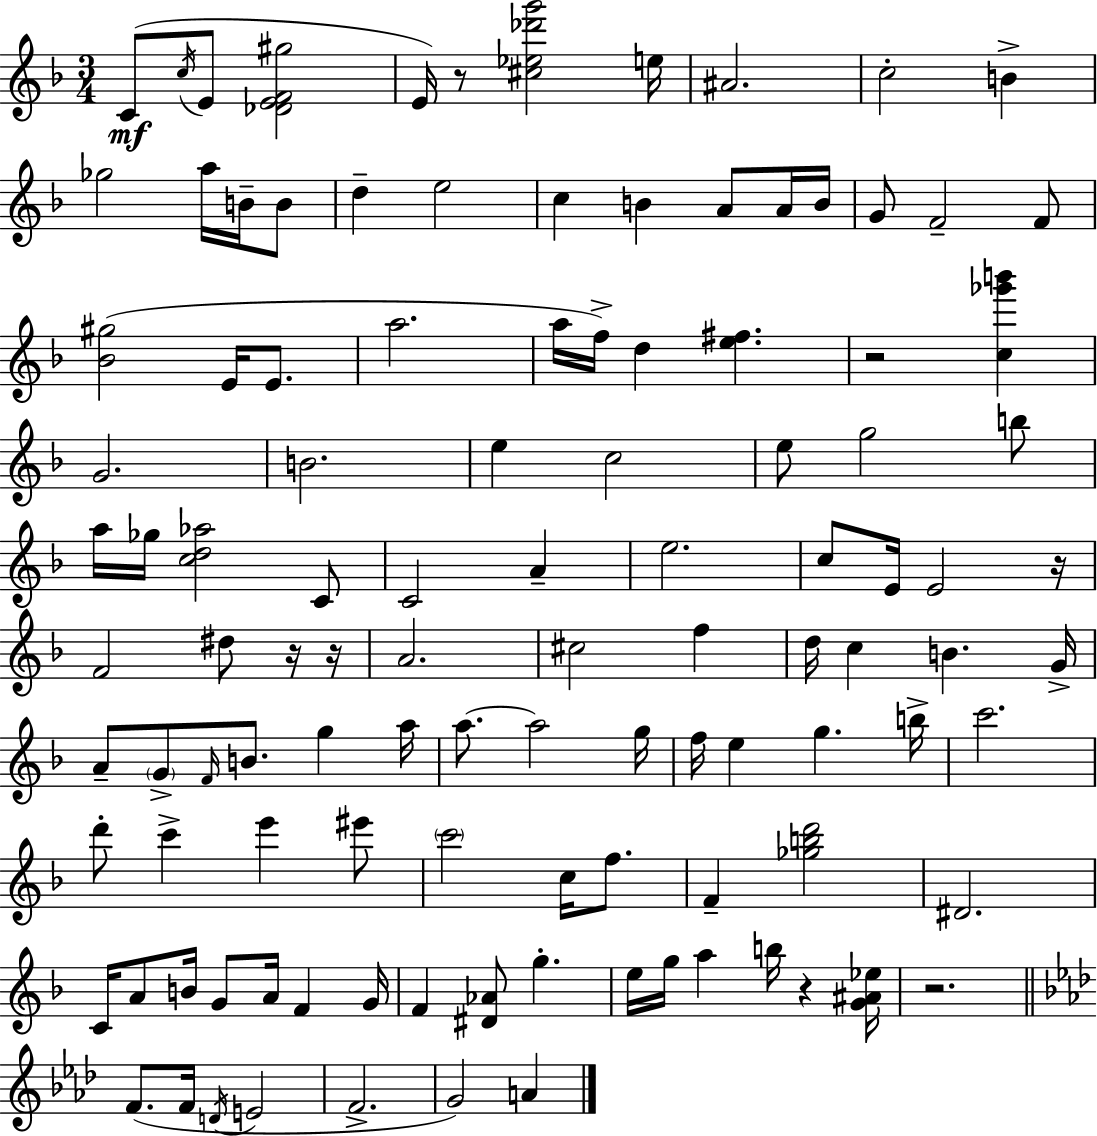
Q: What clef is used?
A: treble